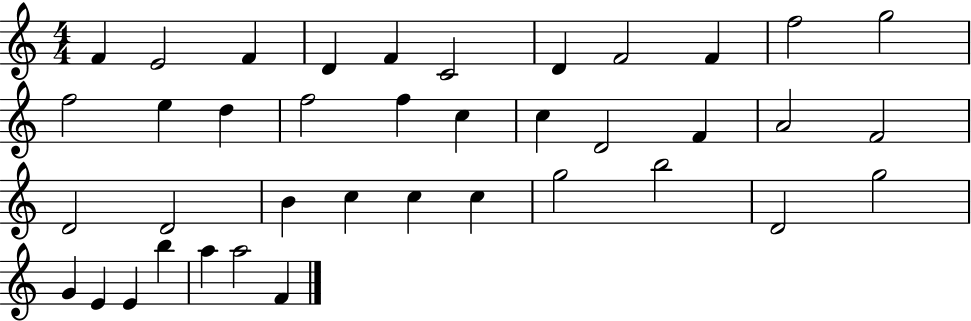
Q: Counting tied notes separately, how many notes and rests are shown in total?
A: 39